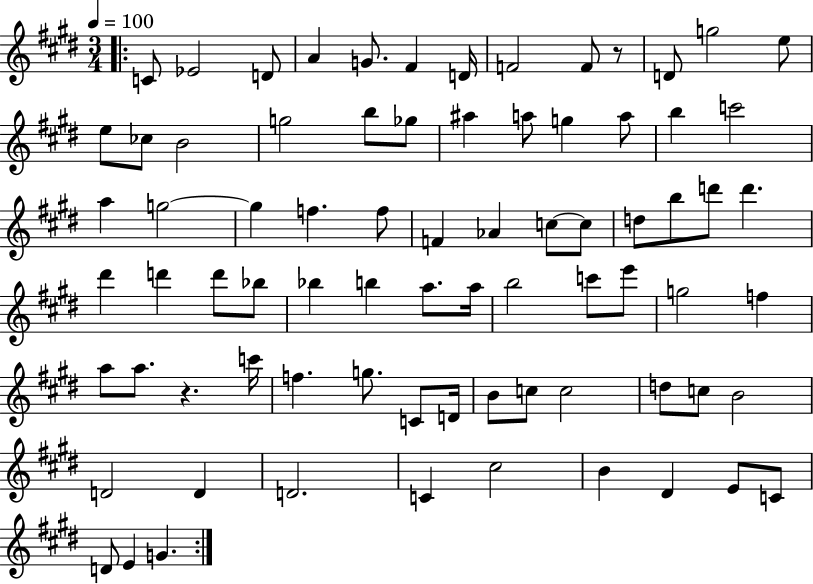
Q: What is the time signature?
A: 3/4